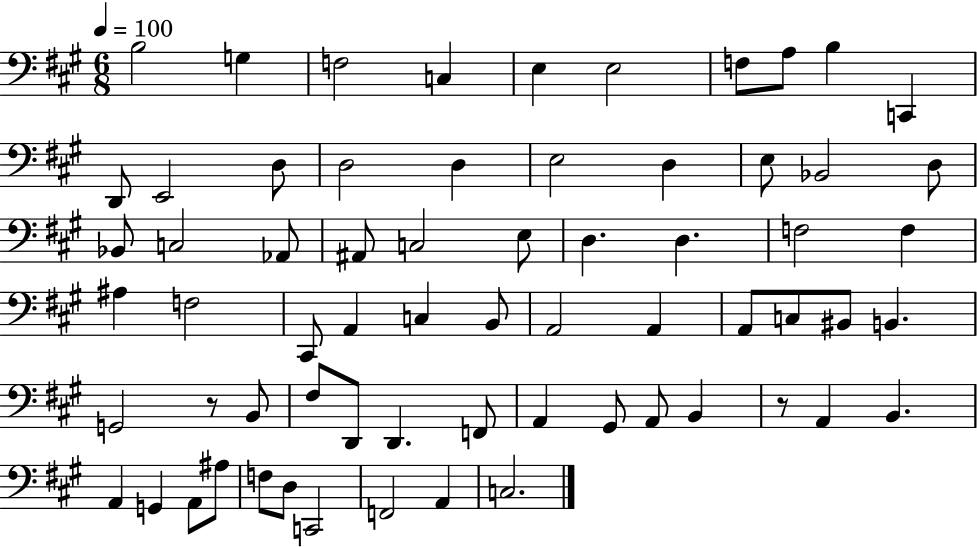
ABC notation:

X:1
T:
M:6/8
L:1/8
Q:1/4=100
K:A clef=bass
B,4 =G,2 | =F,4 =C,2 | E,2 E,4 | =F, A, B,2 =C,,2 |
D,, E,,4 D, | D,4 D,2 | E,4 D,2 | E, _B,,4 D, |
_B,, =C,4 _A,, | ^A,, =C,4 E, | D,3 D,3 | =F,4 =F,2 |
^A,2 =F,4 | C,, A,,2 =C,2 B,, | A,,4 A,,2 | A,, =C, ^B,, =B,,3 |
=G,,4 z B,, | F, D,, D,,3 =F,, | A,,2 G,, A,, B,,2 | z A,,2 B,,3 |
A,,2 =G,,2 A,, ^A, | =F, D, =C,,4 | =F,,4 A,,2 | =C,6 |]